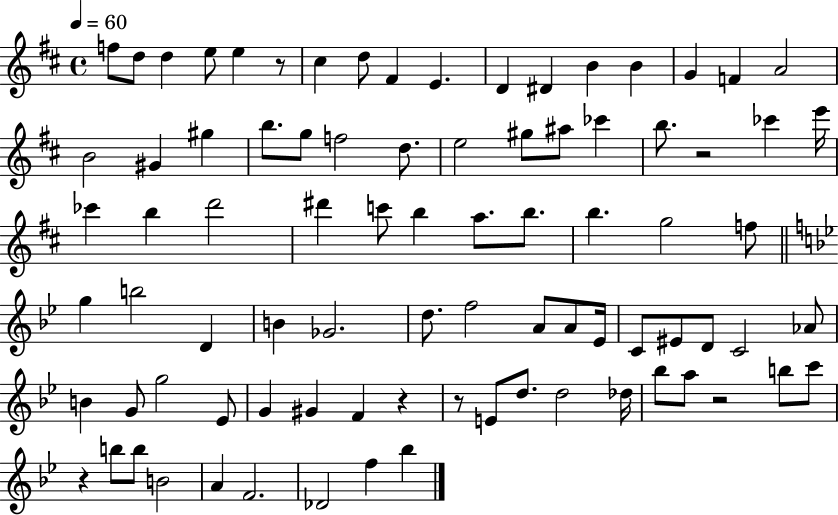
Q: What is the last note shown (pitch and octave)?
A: Bb5